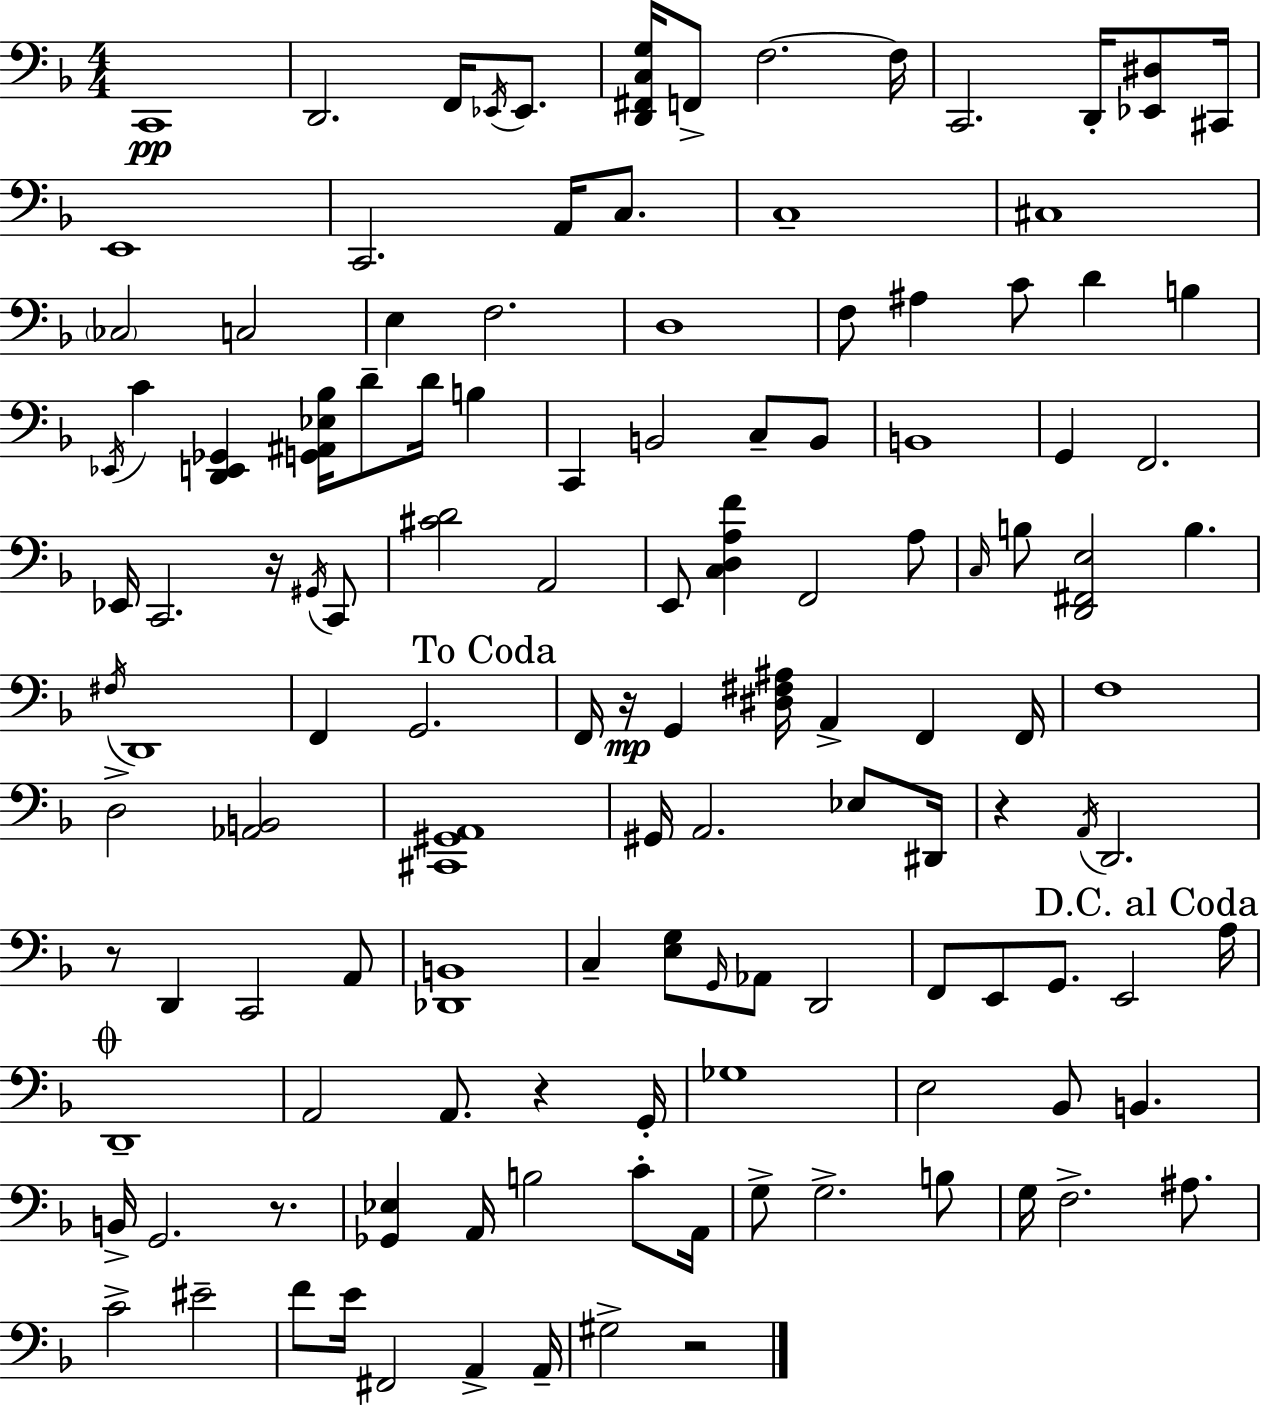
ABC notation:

X:1
T:
M:4/4
L:1/8
K:Dm clef=bass
!pp!C,,8 | D,,6 F,,/2 {/_E,,/2} _E,,3/2 | [D,,^F,,C,G,]/2 !accent!=F,, =F,6- =F,/2 | C,,6 .D,,/2 [_E,,^D,] ^C,,/2 |
E,,8 | C,,6 A,,/2 C,3/2 | !tenuto!C,8 | ^C,8 |
_C,4 =C,4 | E,2 F,6 | D,8 | F, ^A,2 C D2 =B,2 |
{/_E,,/2} C2 [D,,=E,,_G,,]2 [=G,,^A,,_E,B,]/2 !tenuto!D D/2 =B,2 | C,,2 =B,,4 !tenuto!C, =B,, | =B,,8 | G,,2 F,,6 |
_E,,/2 C,,6 z/2 {/^G,,/2} C,, | [^CD]4 A,,4 | E,, [C,D,A,F]2 F,,4 A, | {C,/2} =B, [D,,^F,,E,]4 =B,3 |
{/^F,/2} D,,8 | F,,2 G,,6 "^To Coda"| F,,/2 !mp!z/2 G,,2 [^D,^F,^A,]/2 !accent!=A,,2 =F,,2 =F,,/2 | F,8 |
!accent!D,4 [_A,,=B,,]4 | [^C,,^G,,A,,]8 | ^G,,/2 A,,6 _E, ^D,,/2 | z2 {/A,,/2} D,,6 |
z D,,2 C,,4 A,, | [_D,,=B,,]8 | !tenuto!C,2 [E,G,] {G,,/2} _A,, D,,4 | F,, E,, G,,3/2 E,,4 A,/2 "^D.C. al Coda"|
!coda!!tenuto!D,,8 | A,,4 A,,3/2 z2 .G,,/2 | _G,8 | E,4 B,, =B,,3 |
!accent!=B,,/2 G,,6 z3/2 | [_G,,_E,]2 A,,/2 =B,4 .C A,,/2 | !accent!G, !accent!G,6 =B, | G,/2 !accent!F,6 ^A,3/2 |
!accent!C4 !tenuto!^E4 | F E/2 ^F,,4 !accent!A,,2 !tenuto!A,,/2 | !accent!^G,4 z4 |]